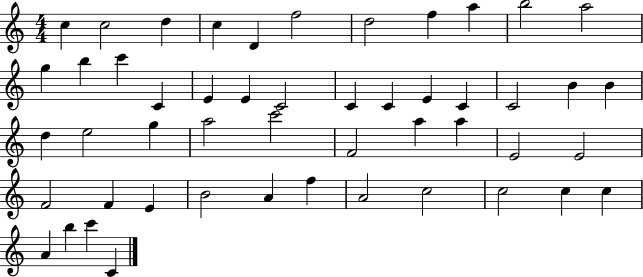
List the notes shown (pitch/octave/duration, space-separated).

C5/q C5/h D5/q C5/q D4/q F5/h D5/h F5/q A5/q B5/h A5/h G5/q B5/q C6/q C4/q E4/q E4/q C4/h C4/q C4/q E4/q C4/q C4/h B4/q B4/q D5/q E5/h G5/q A5/h C6/h F4/h A5/q A5/q E4/h E4/h F4/h F4/q E4/q B4/h A4/q F5/q A4/h C5/h C5/h C5/q C5/q A4/q B5/q C6/q C4/q